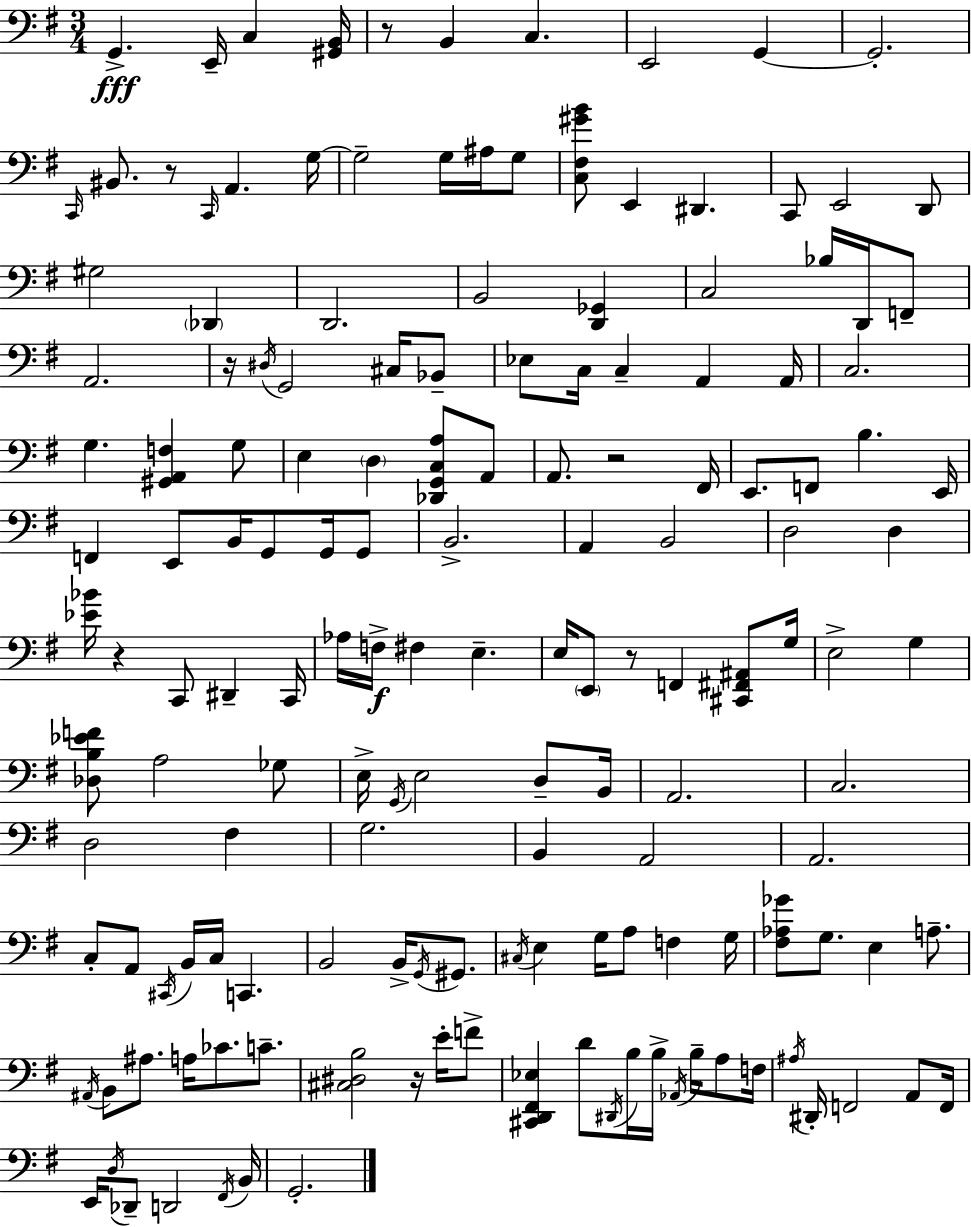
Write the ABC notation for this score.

X:1
T:
M:3/4
L:1/8
K:Em clef=bass
!fff!!accent!G,,3 !tenuto!E,,/2 C,2 [^G,,B,,]/2 | z B,,2 C,3 | E,,4 G,,2- | .G,,6 |
{C,,/2} ^B,,3/2 z {C,,/2} A,,3 G,/2- | !tenuto!G,4 G,/2 ^A,/2 G, | [C,F,^GB] E,,2 ^D,,3 | C,, E,,4 D,, |
^G,4 _D,,2 | D,,6 | B,,4 [D,,_G,,]2 | C,4 _B,/2 D,,/2 !tenuto!=F,, |
A,,6 | z/2 {/^D,/2} G,,4 ^C,/2 !tenuto!_B,, | _E, C,/2 !tenuto!C,2 A,,2 A,,/2 | C,6 |
G,3 [^G,,A,,=F,]2 =G, | E,2 D,2 [_D,,G,,C,A,] A,, | A,,3/2 z4 F,,/2 | E,,3/2 =F,, B,3 E,,/2 |
=F,,2 E,, B,,/2 G,, G,,/2 G,, | !accent!B,,6 | A,,2 B,,4 | D,4 D,2 |
[_E_B]/2 z2 C,, !tenuto!^D,,2 C,,/2 | _A,/2 !f!!accent!=F,/2 ^F,2 !tenuto!E,3 | E,/2 E,, z =F,,2 [^C,,^F,,^A,,] G,/2 | !accent!E,4 G,2 |
[_D,B,_E=F] A,4 _G, | !accent!E,/2 {/G,,/2} E,4 !tenuto!D, B,,/2 | A,,6 | C,6 |
D,4 F,2 | G,6 | B,,2 A,,4 | A,,6 |
.C, A,, {/^C,,/2} B,,/2 =C,/2 =C,,3 | B,,4 !accent!B,,/2 {/G,,/2} ^G,,3/2 | {/^C,/2} E,2 G,/2 A, =F,2 G,/2 | [F,_A,_G] =G,3/2 E,2 !tenuto!=A,3/2 |
{/^A,,/2} B,, ^A,3/2 =A,/2 _C3/2 !tenuto!=C3/2 | [^C,^D,B,]4 z/2 .E/2 !accent!=F | [^C,,D,,F,,_E,]2 D {/^D,,/2} B,/2 !accent!B,/2 {/_A,,/2} !tenuto!B,/2 =A, =F,/2 | {/^A,/2} .^D,,/2 =F,,4 =A,, =F,,/2 |
E,,/2 {/D,/2} !tenuto!_D,, =D,,4 {/F,,/2} B,,/2 | .G,,6 |]